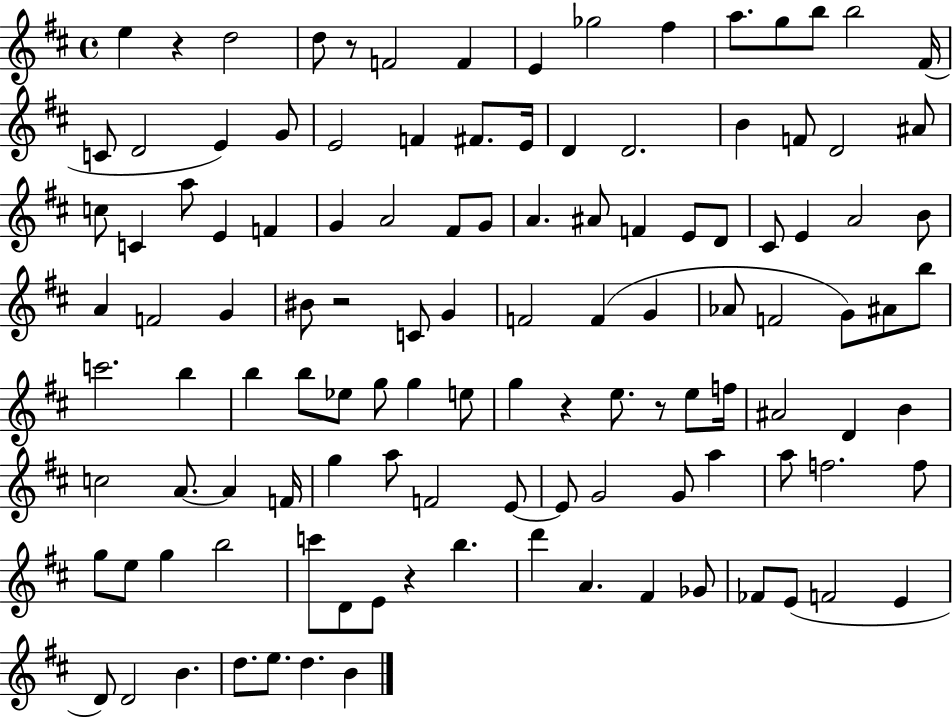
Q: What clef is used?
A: treble